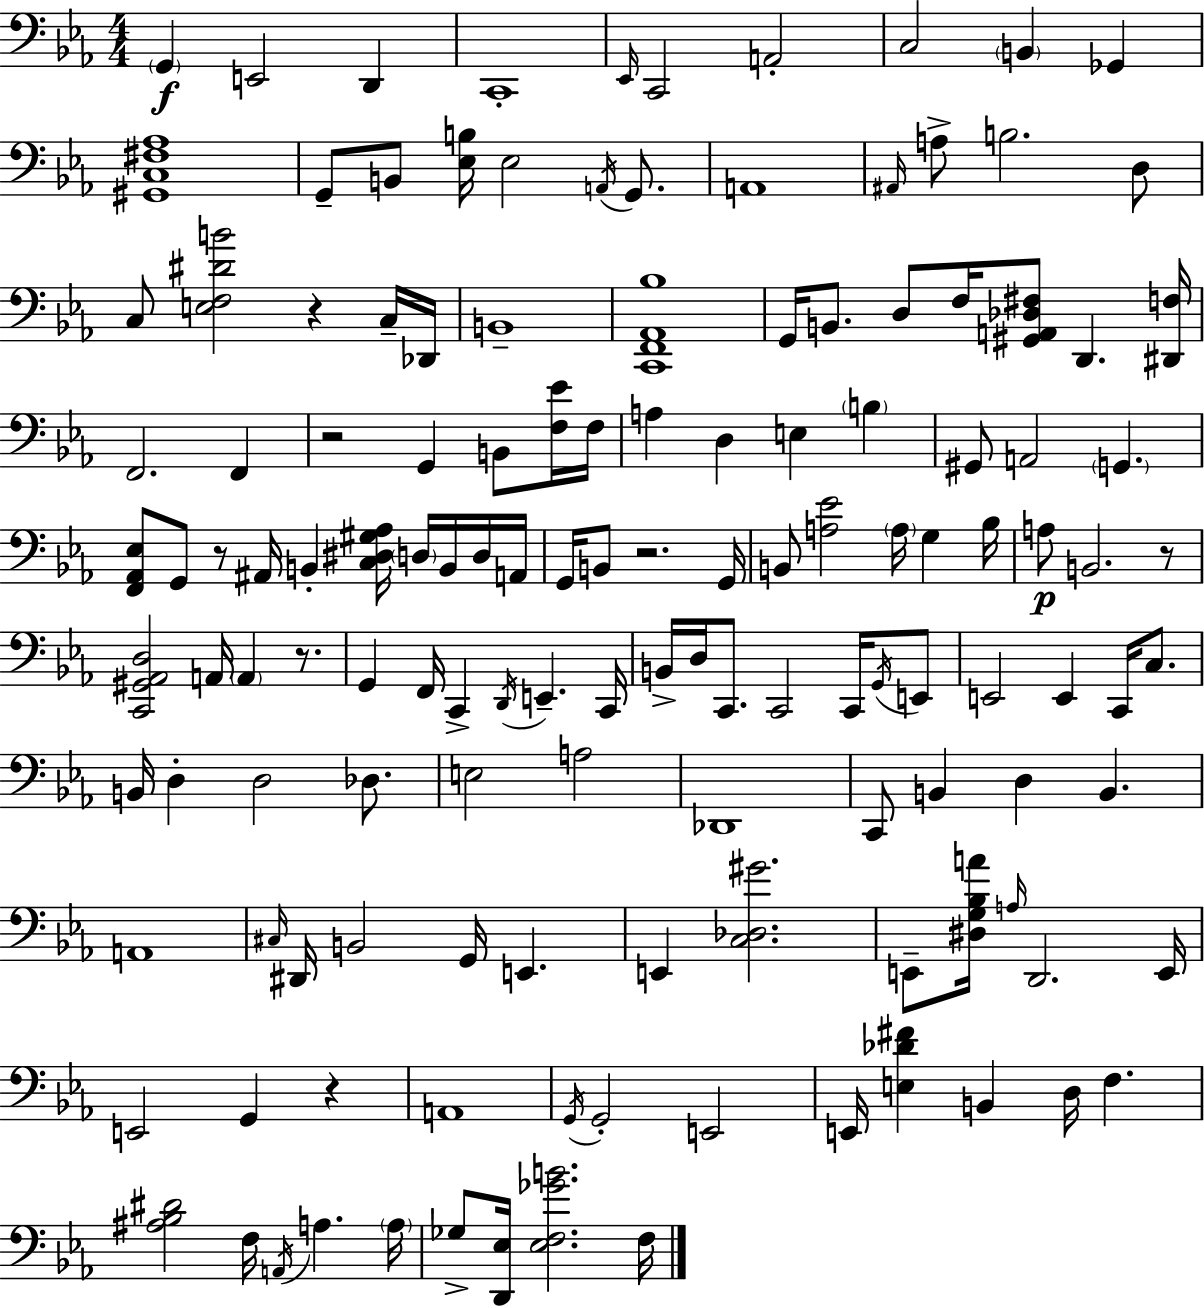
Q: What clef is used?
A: bass